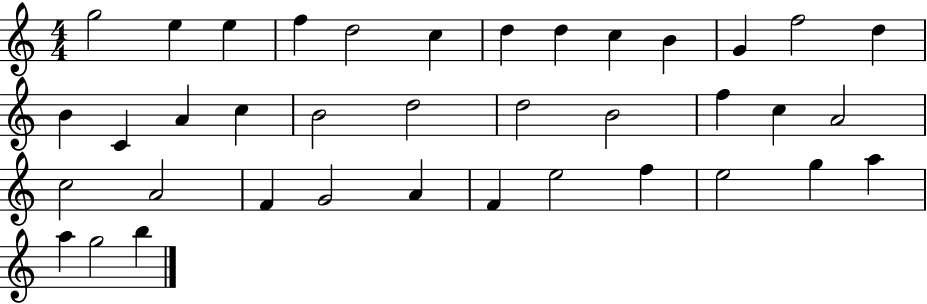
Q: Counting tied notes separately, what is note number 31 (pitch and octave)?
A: E5